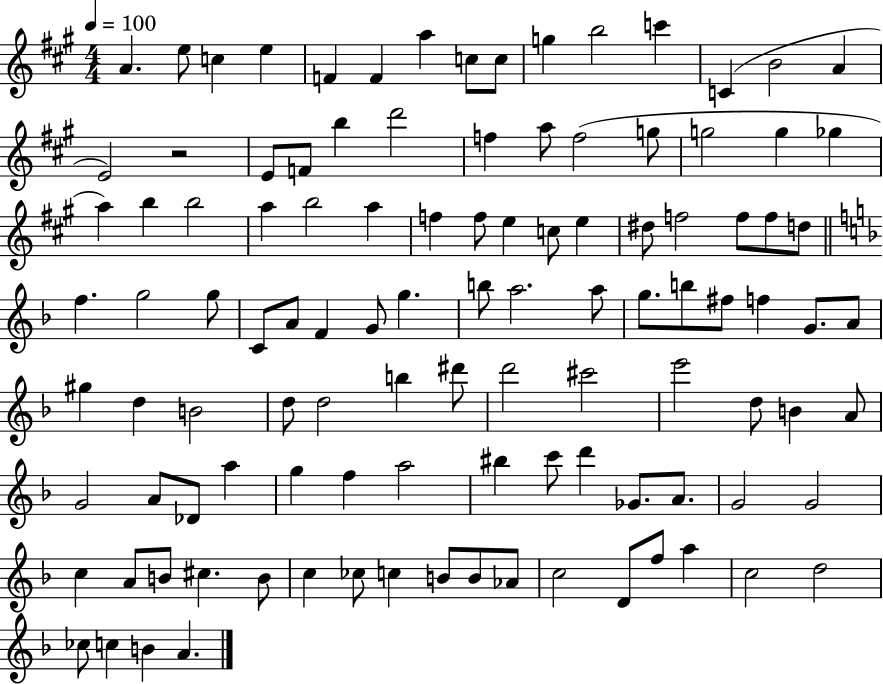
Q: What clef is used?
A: treble